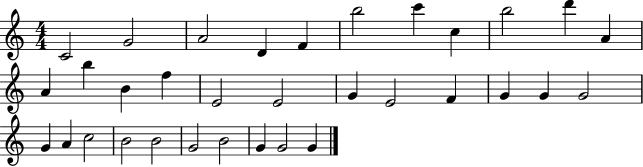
{
  \clef treble
  \numericTimeSignature
  \time 4/4
  \key c \major
  c'2 g'2 | a'2 d'4 f'4 | b''2 c'''4 c''4 | b''2 d'''4 a'4 | \break a'4 b''4 b'4 f''4 | e'2 e'2 | g'4 e'2 f'4 | g'4 g'4 g'2 | \break g'4 a'4 c''2 | b'2 b'2 | g'2 b'2 | g'4 g'2 g'4 | \break \bar "|."
}